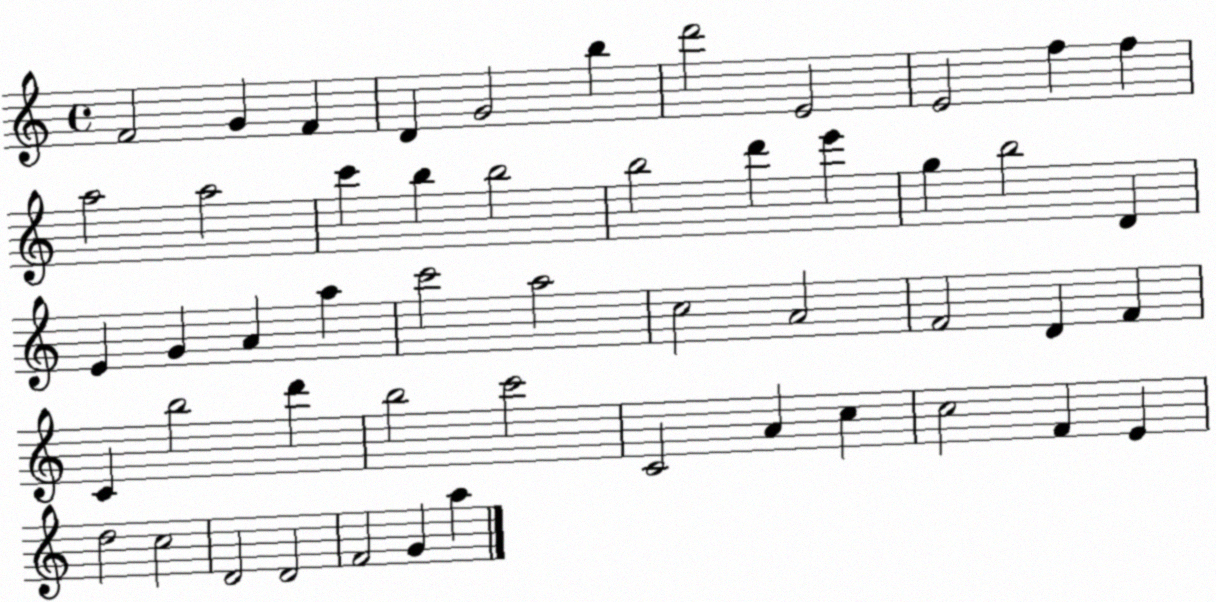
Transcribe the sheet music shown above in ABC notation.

X:1
T:
M:C
L:1/8
K:C
F4 G2 F2 | D2 G4 b2 | d'4 E4 | E4 f2 f2 |
a4 a4 | c'2 b2 b4 | b4 d'2 e'2 | g2 b4 D2 |
E2 G2 A2 a2 | c'4 a4 | c4 A4 | F4 D2 F2 |
C2 b4 d'2 | b4 c'4 | C4 A2 c2 | c4 F2 E2 |
d4 c4 | D4 D4 | F4 G2 a2 |]